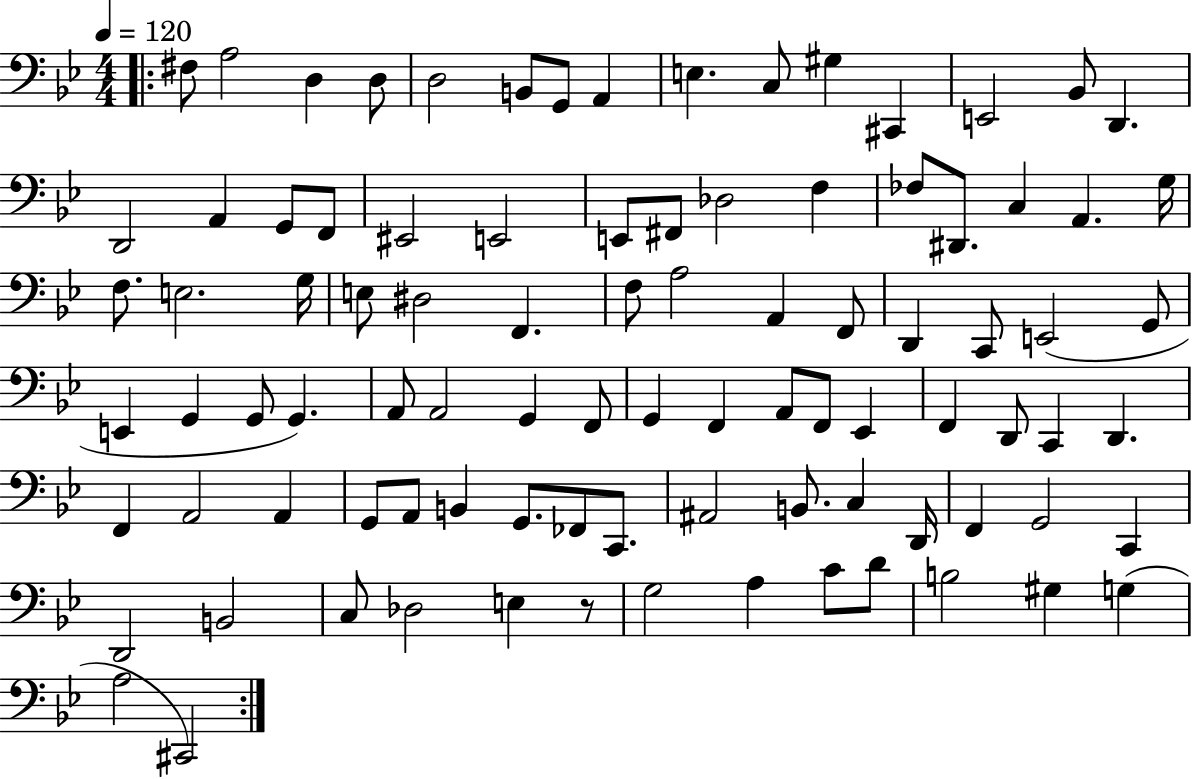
X:1
T:
M:4/4
L:1/8
Q:1/4=120
K:Bb clef=bass
|: ^F, A,4 D,2 D, | D,4 =B,, G,, A,,2 | =E,3 C, ^G,2 ^C,,2 | =E,,4 B,, D,,3 |
D,,4 A,,2 G,, F,, | ^E,,4 =E,,4 | =E,, ^F,, _D,4 =F,2 | _F, ^D,,3/2 C,2 A,,3 G,/2 |
F,3/2 =E,6 G,/2 | =E, ^D,4 F,,3 | F, A,4 A,,2 F,, | D,,2 C,, (=E,,4 G,, |
=E,,2 G,,2 G,, G,,3) | A,, A,,4 G,,2 F,, | G,,2 F,,2 A,, F,, E,,2 | F,,2 D,, C,,2 D,,3 |
F,,2 A,,4 A,,2 | G,, A,, =B,,2 G,,3/2 _F,, C,,3/2 | ^A,,4 =B,,3/2 C,2 D,,/2 | F,,2 G,,4 C,,2 |
D,,4 =B,,4 | C, _D,4 =E,2 z | G,4 A,2 C D | =B,4 ^G,2 (=G,2 |
A,4 ^C,,4) :|